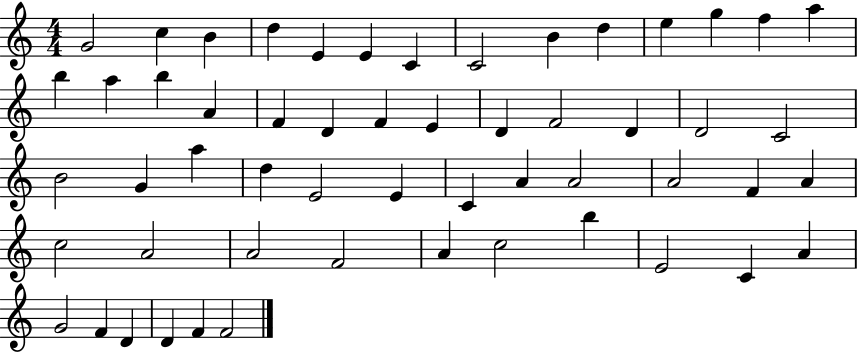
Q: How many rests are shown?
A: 0